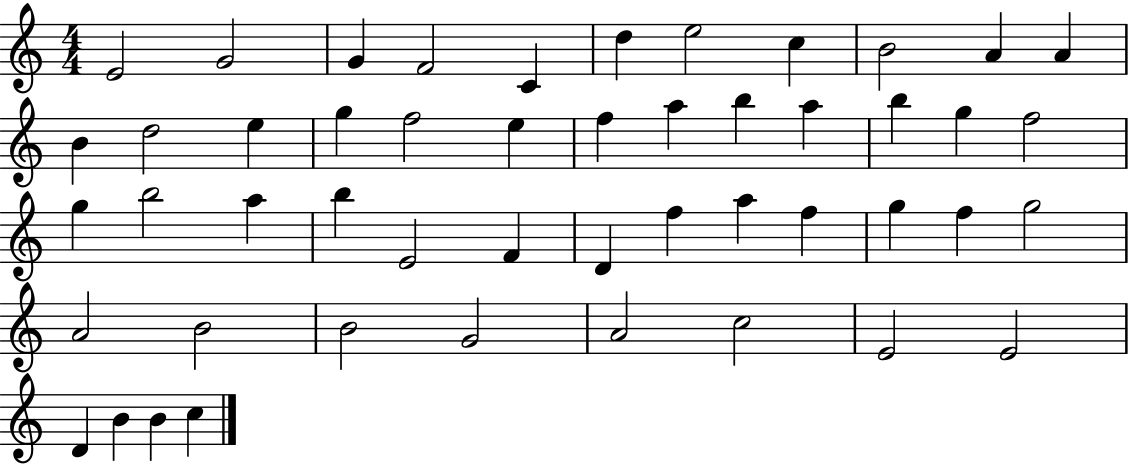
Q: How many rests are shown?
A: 0